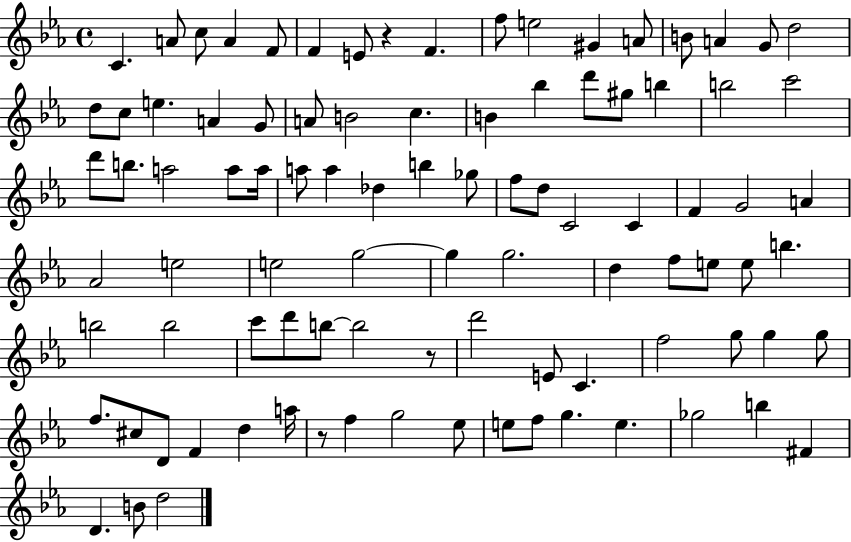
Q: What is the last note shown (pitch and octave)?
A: D5